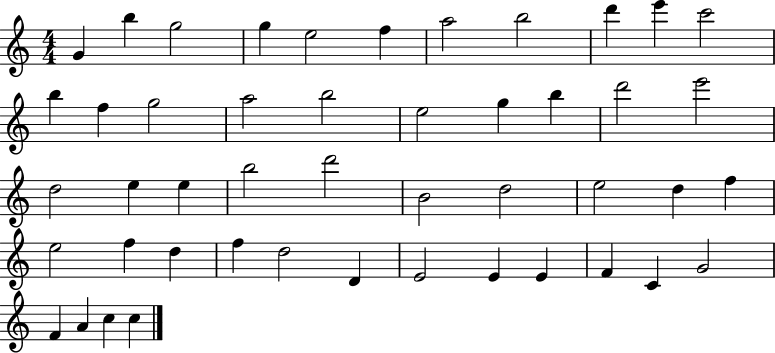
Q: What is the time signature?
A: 4/4